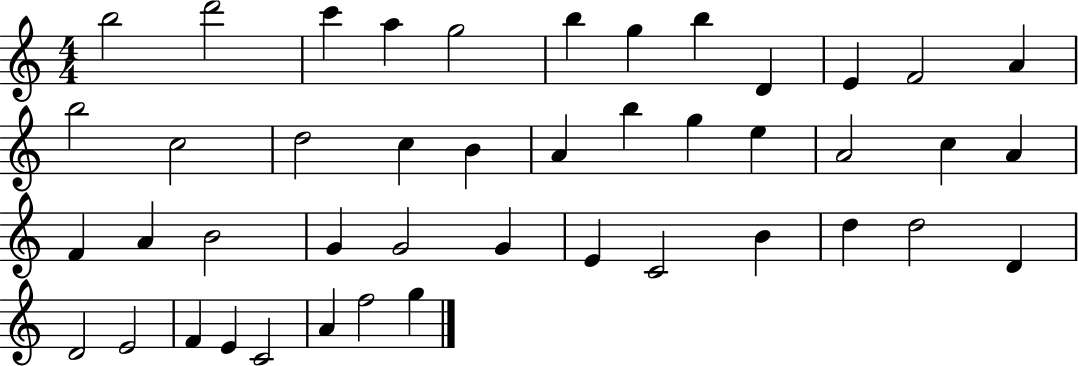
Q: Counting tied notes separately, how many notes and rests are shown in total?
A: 44